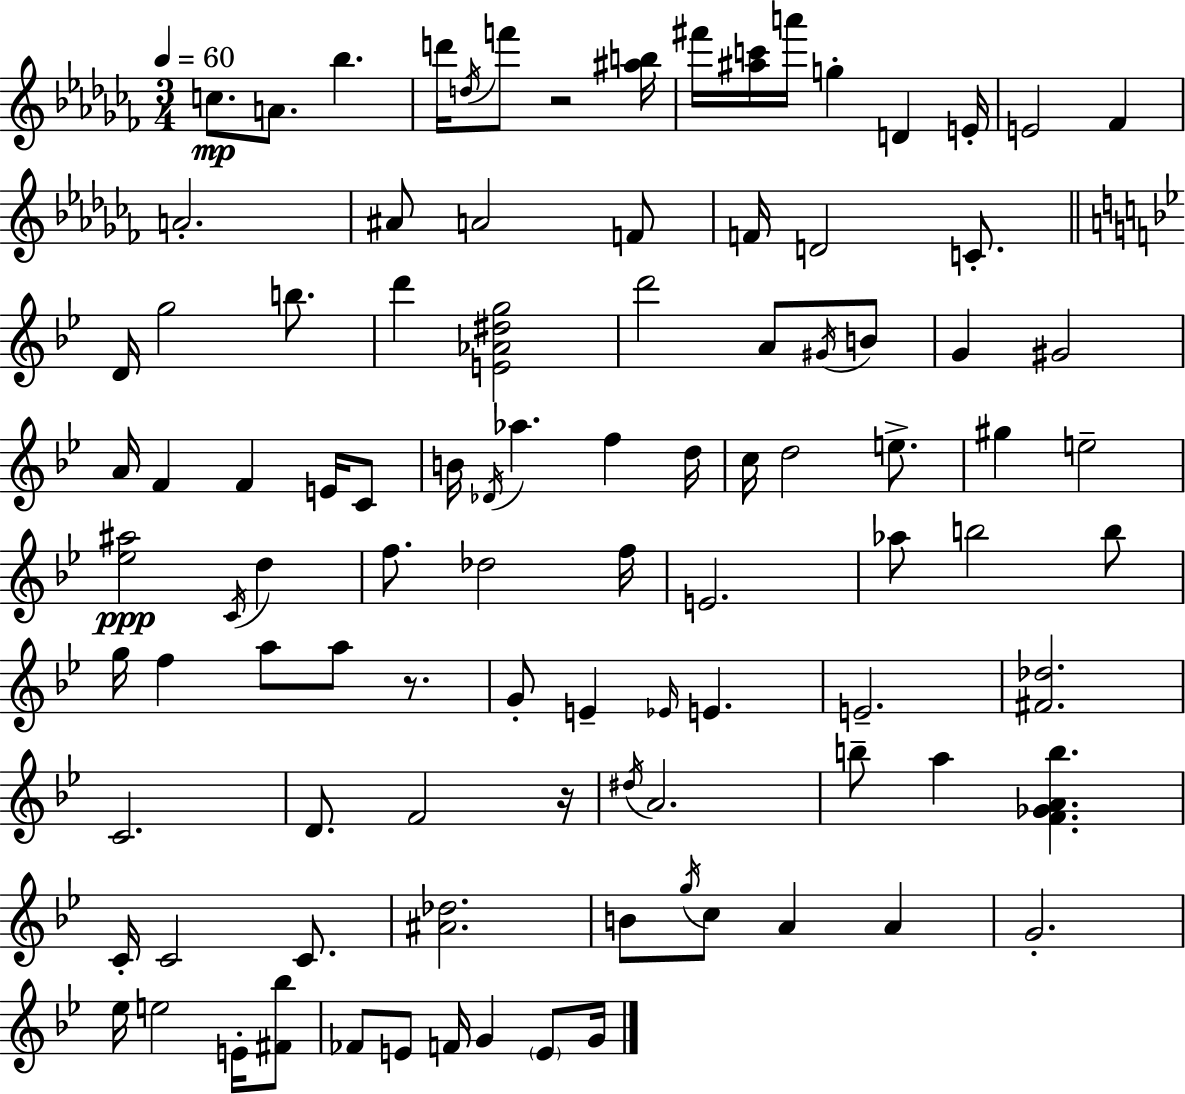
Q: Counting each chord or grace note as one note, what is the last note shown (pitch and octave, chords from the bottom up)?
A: G4